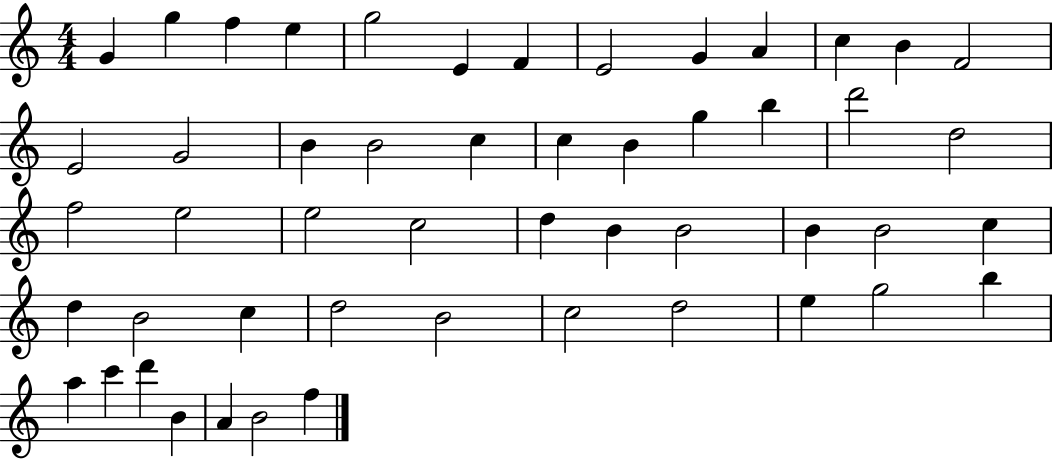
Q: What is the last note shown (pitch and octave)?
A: F5